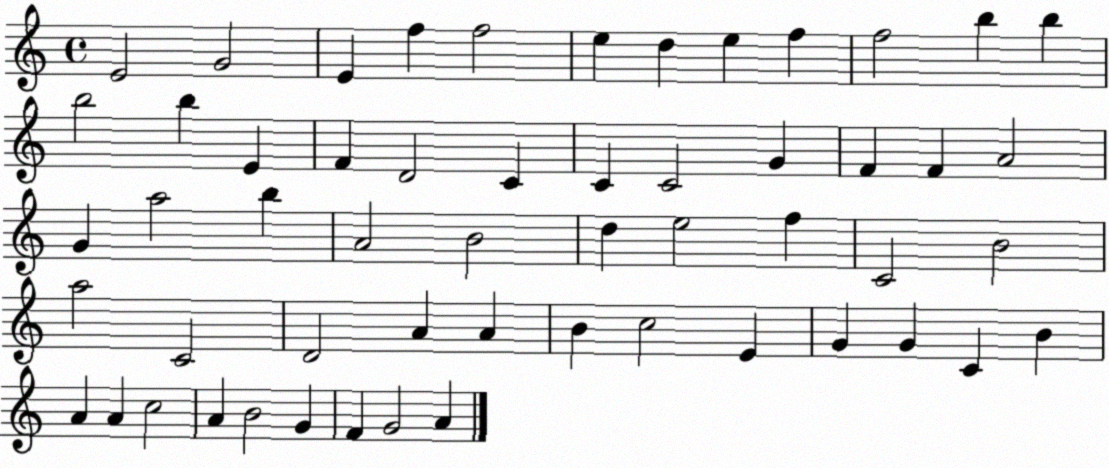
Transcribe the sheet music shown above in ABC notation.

X:1
T:
M:C
L:1/8
K:C
E4 G4 | E2 f2 f4 | e2 d2 e2 f2 | f4 b2 b2 |
b4 b2 E2 | F2 D4 C2 | C2 C4 G2 | F2 F2 A4 |
G2 a4 b2 | A4 B4 | d2 e4 f2 | C4 B4 |
a4 C4 | D4 A2 A2 | B2 c4 E2 | G2 G2 C2 B2 |
A2 A2 c4 | A2 B4 G2 | F2 G4 A2 |]